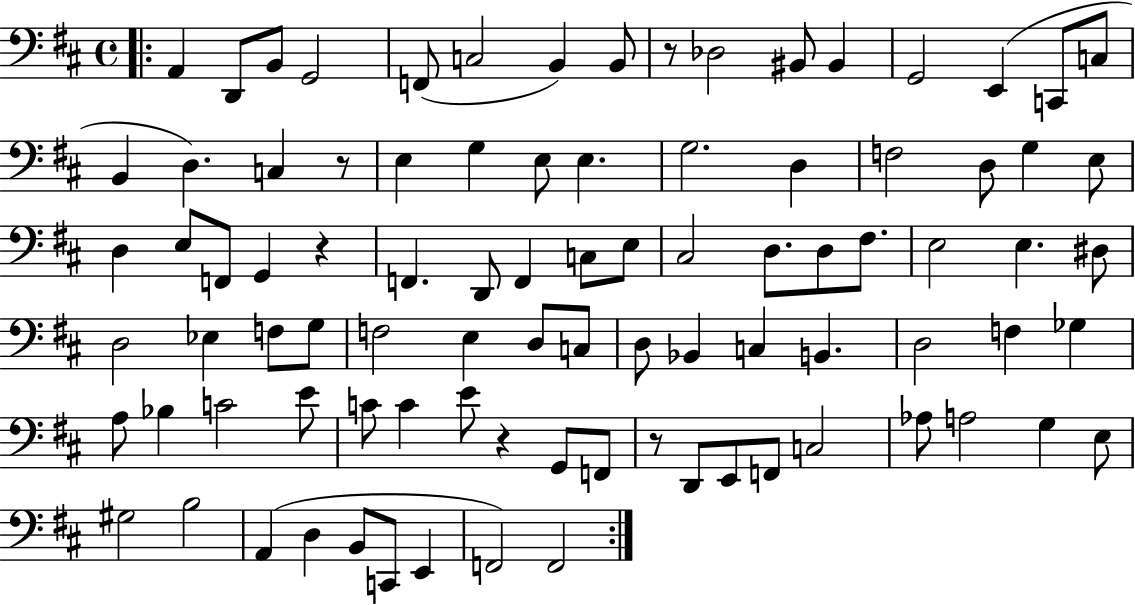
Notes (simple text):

A2/q D2/e B2/e G2/h F2/e C3/h B2/q B2/e R/e Db3/h B#2/e B#2/q G2/h E2/q C2/e C3/e B2/q D3/q. C3/q R/e E3/q G3/q E3/e E3/q. G3/h. D3/q F3/h D3/e G3/q E3/e D3/q E3/e F2/e G2/q R/q F2/q. D2/e F2/q C3/e E3/e C#3/h D3/e. D3/e F#3/e. E3/h E3/q. D#3/e D3/h Eb3/q F3/e G3/e F3/h E3/q D3/e C3/e D3/e Bb2/q C3/q B2/q. D3/h F3/q Gb3/q A3/e Bb3/q C4/h E4/e C4/e C4/q E4/e R/q G2/e F2/e R/e D2/e E2/e F2/e C3/h Ab3/e A3/h G3/q E3/e G#3/h B3/h A2/q D3/q B2/e C2/e E2/q F2/h F2/h